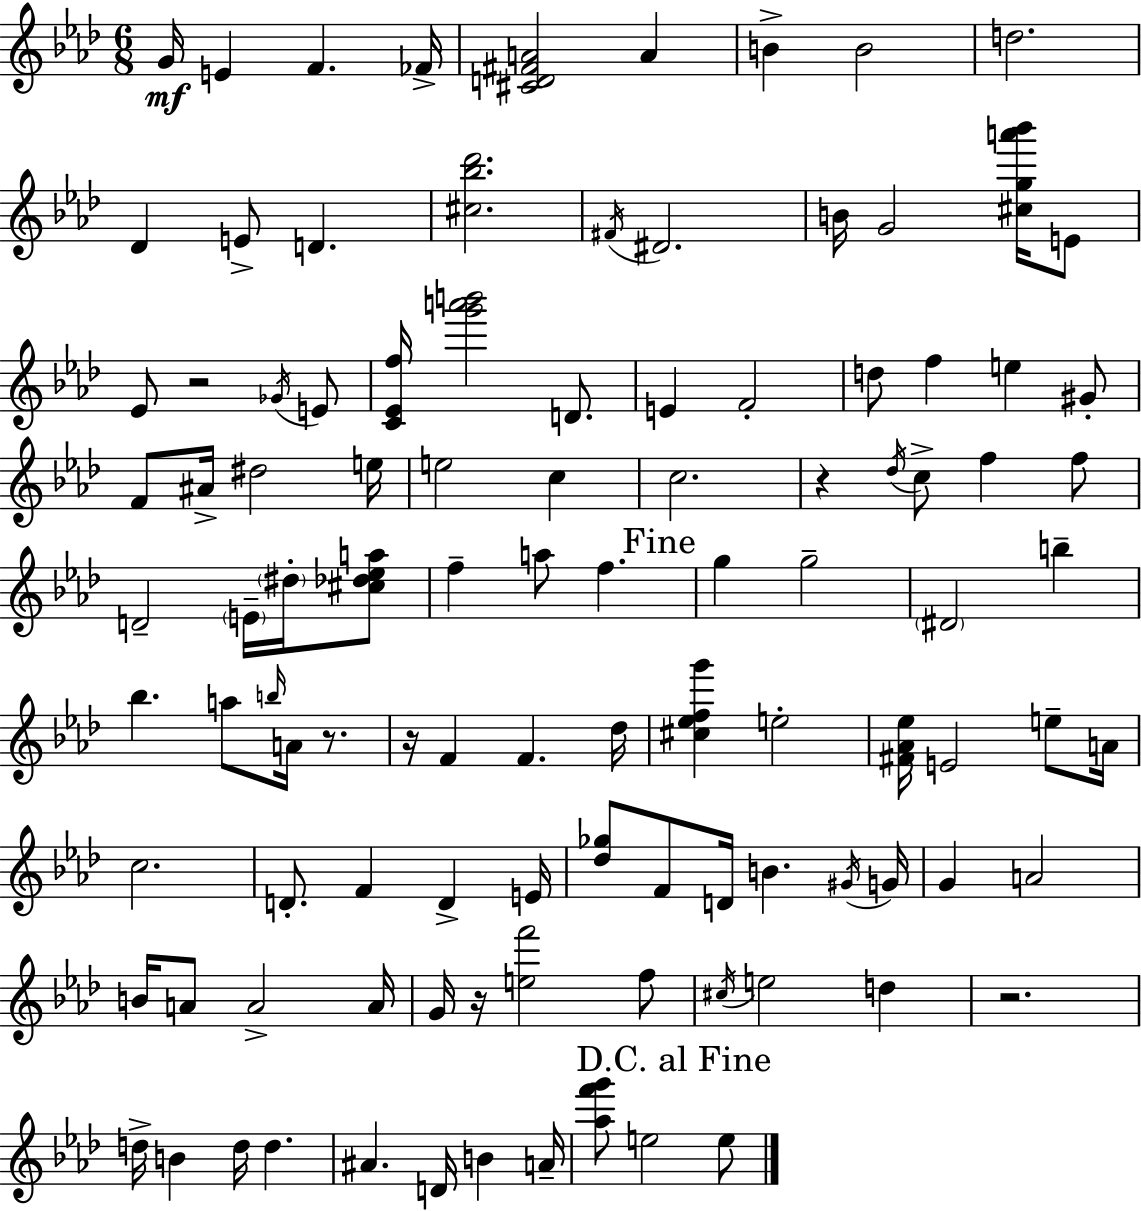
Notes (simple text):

G4/s E4/q F4/q. Fb4/s [C#4,D4,F#4,A4]/h A4/q B4/q B4/h D5/h. Db4/q E4/e D4/q. [C#5,Bb5,Db6]/h. {F#4/s} D#4/h. B4/s G4/h [C#5,G5,A6,Bb6]/s E4/e Eb4/e R/h {Gb4/s} E4/e [C4,Eb4,F5]/s [G6,A6,B6]/h D4/e. E4/q F4/h D5/e F5/q E5/q G#4/e F4/e A#4/s D#5/h E5/s E5/h C5/q C5/h. R/q {Db5/s} C5/e F5/q F5/e D4/h E4/s D#5/s [C#5,Db5,Eb5,A5]/e F5/q A5/e F5/q. G5/q G5/h D#4/h B5/q Bb5/q. A5/e {B5/s} A4/s R/e. R/s F4/q F4/q. Db5/s [C#5,Eb5,F5,G6]/q E5/h [F#4,Ab4,Eb5]/s E4/h E5/e A4/s C5/h. D4/e. F4/q D4/q E4/s [Db5,Gb5]/e F4/e D4/s B4/q. {G#4/s} G4/s G4/q A4/h B4/s A4/e A4/h A4/s G4/s R/s [E5,F6]/h F5/e {C#5/s} E5/h D5/q R/h. D5/s B4/q D5/s D5/q. A#4/q. D4/s B4/q A4/s [Ab5,F6,G6]/e E5/h E5/e